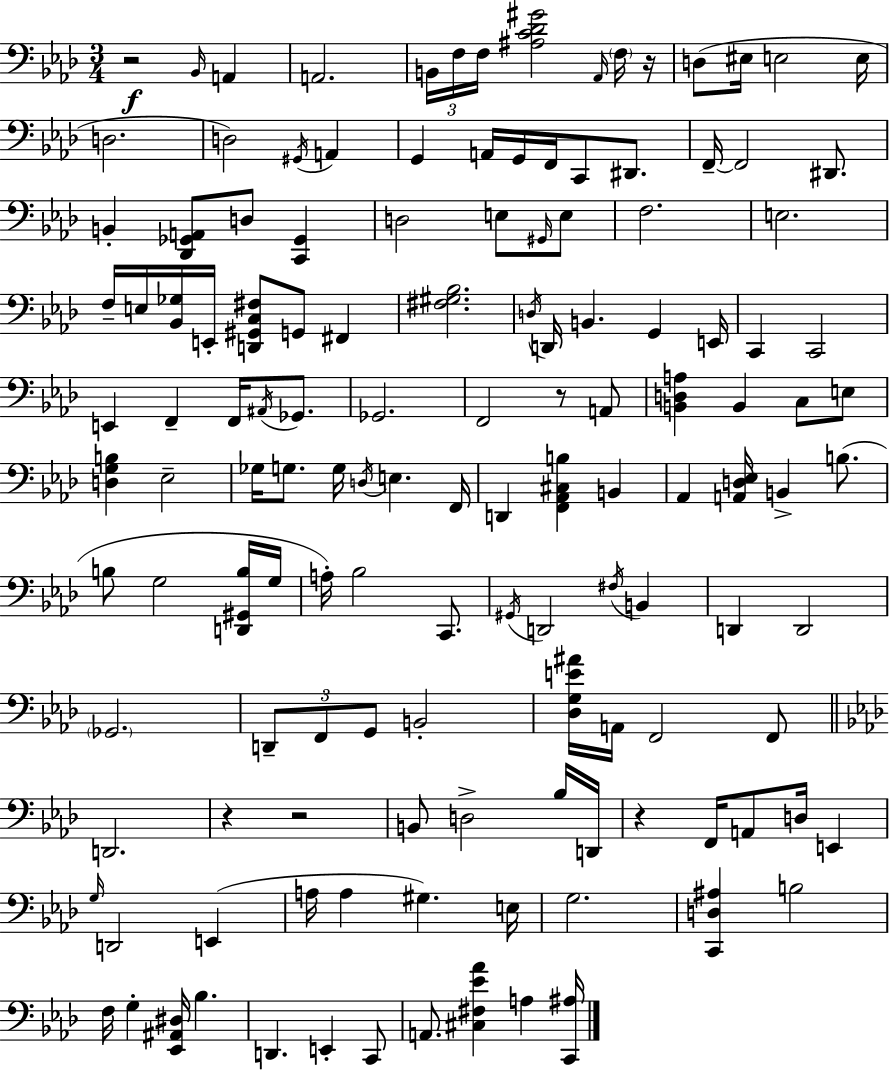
X:1
T:
M:3/4
L:1/8
K:Ab clef=bass
!f!z4 {B,,/2} =A,,2 | =A,,6 | (3=B,,/2 F,/2 F,/2 [^A,CD^G]4 {_A,,/2} F,/2 z/2 | (=D, ^E,/2 =E,4 =E,/2 |
=D,6 | =D,4) {/^G,,/2} =A,,2 | G,,2 =A,,/2 G,,/2 F,,/2 C,, ^D,,3/2 | !tenuto!F,,/2- F,,4 ^D,,3/2 |
.=B,,2 [D,,_G,,=A,,] =D, [C,,_G,,]2 | =D,4 =E, {^G,,/2} =E, | F,6 | =E,6 |
!tenuto!F,/2 =E,/2 [B,,_G,]/2 .=E,,/2 [=D,,^G,,C,^F,] =G,, ^F,,2 | [^F,^G,B,]6 | {/=D,/2} =D,,/2 =B,,3 G,,2 =E,,/2 | C,,2 C,,4 |
=E,,2 !tenuto!F,,2 F,,/2 {/^A,,/2} _G,,3/2 | _G,,6 | F,,4 z =A,, | [=B,,=D,=A,]2 =B,,2 C, =E, |
[=D,G,=B,]2 !tenuto!E,4 | _G,/2 =G,3/2 =G,/2 {/=D,/2} =E,3 F,,/2 | =D,,2 [F,,A,,^C,=B,]2 =B,,2 | A,,2 [=A,,=D,E,]/2 !accent!=B,,2 (=B,3/2 |
=B, G,4 [=D,,^G,,=B,]/2 =G,/2 | .=A,/2) B,4 C,,3/2 | {/^G,,/2} =D,,4 {/^F,/2} =B,,2 | =D,,2 =D,,4 |
_G,,6 | (3!tenuto!=D,, F,, G,, .=B,,4 | [D,G,=E^A]/2 =A,,/2 F,,4 F,, ||
K:Ab clef=bass
=D,,6 | z2 z4 | =B,, !accent!=D,4 _B,/2 =D,,/2 | z2 F,,/2 =A,, =D,/2 =E,,2 |
{G,/2} =D,,4 (=E,,2 | =A,/2 =A,2 ^G,3) =E,/2 | G,6 | [C,,=D,^A,]2 =B,4 |
F,/2 .G,2 [E,,^A,,^D,]/2 B,3 | =D,,3 .=E,,2 C,, | =A,,3/2 [^C,^F,E_A]2 =A,2 [=C,,^A,]/2 |]